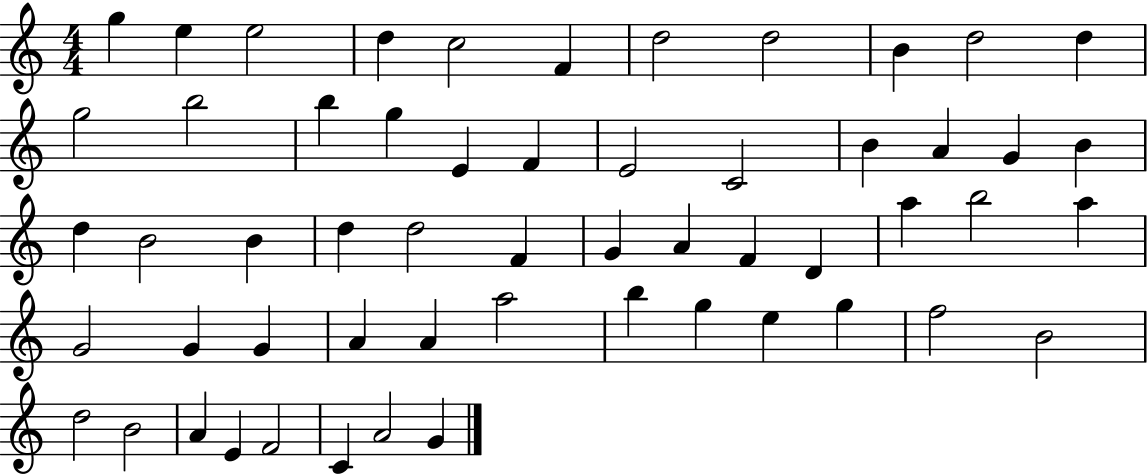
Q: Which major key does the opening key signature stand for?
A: C major